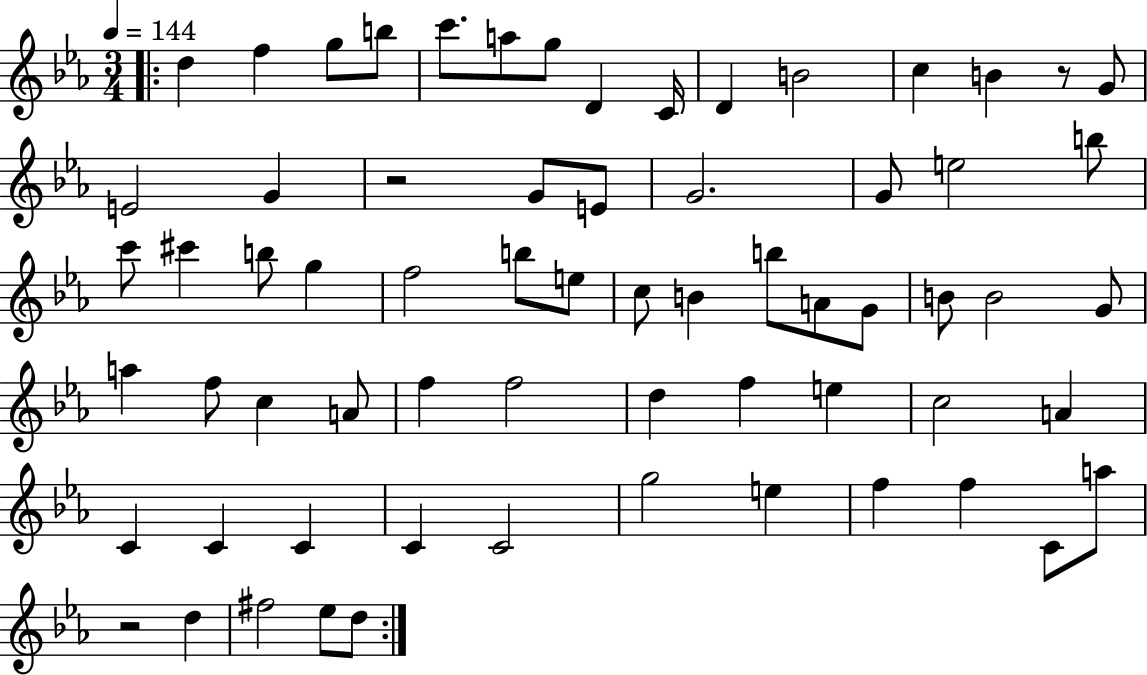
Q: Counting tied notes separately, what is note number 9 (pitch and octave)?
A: C4